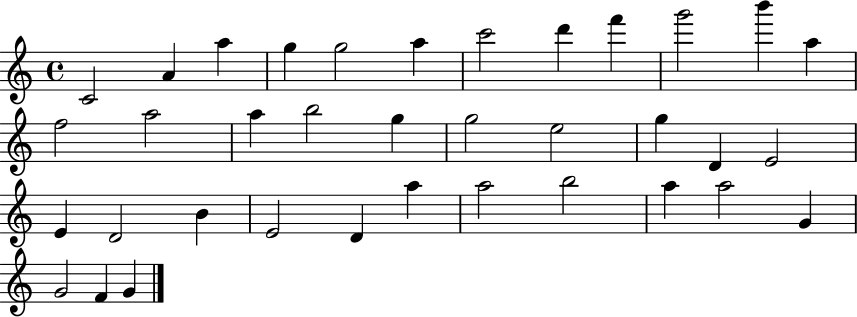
{
  \clef treble
  \time 4/4
  \defaultTimeSignature
  \key c \major
  c'2 a'4 a''4 | g''4 g''2 a''4 | c'''2 d'''4 f'''4 | g'''2 b'''4 a''4 | \break f''2 a''2 | a''4 b''2 g''4 | g''2 e''2 | g''4 d'4 e'2 | \break e'4 d'2 b'4 | e'2 d'4 a''4 | a''2 b''2 | a''4 a''2 g'4 | \break g'2 f'4 g'4 | \bar "|."
}